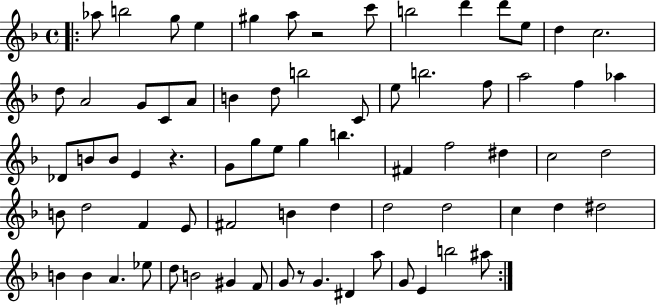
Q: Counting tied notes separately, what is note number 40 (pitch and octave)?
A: D#5